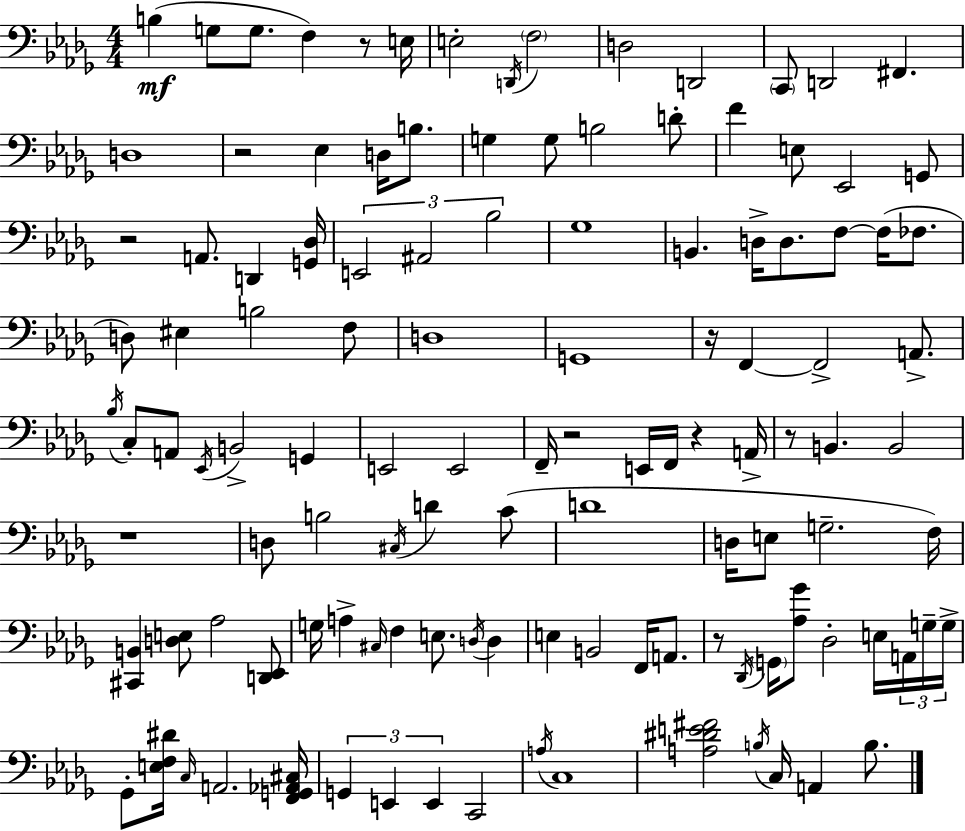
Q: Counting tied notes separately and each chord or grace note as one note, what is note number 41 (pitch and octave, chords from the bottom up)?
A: B3